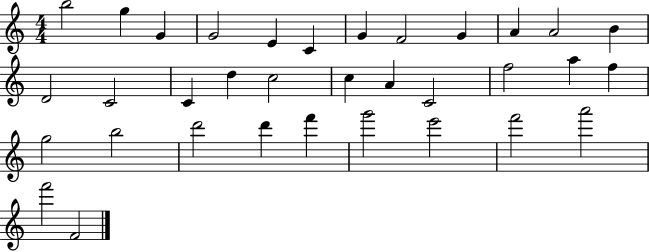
B5/h G5/q G4/q G4/h E4/q C4/q G4/q F4/h G4/q A4/q A4/h B4/q D4/h C4/h C4/q D5/q C5/h C5/q A4/q C4/h F5/h A5/q F5/q G5/h B5/h D6/h D6/q F6/q G6/h E6/h F6/h A6/h F6/h F4/h